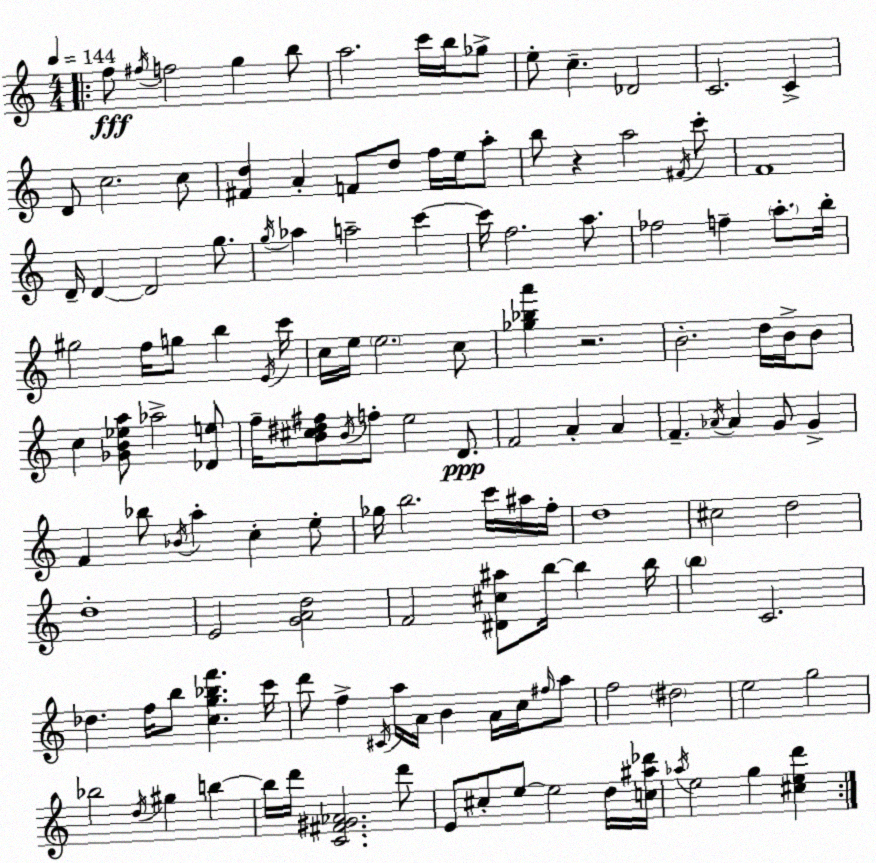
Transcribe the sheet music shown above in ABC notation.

X:1
T:
M:4/4
L:1/8
Q:1/4=144
K:C
|: !fff!f {/^f/2} =f4 g2 b | a6 c'/2 b/2 !accent!_g | .e !tenuto!c3 _D4 | C6 !accent!C2 |
D c6 c | [^Fd]2 .A2 =F d =f/2 e/2 .a | b z2 a4 {/^F/2} .c' | F8 |
!tenuto!D/2 D2- D4 g3/2 | {/g/2} _a2 !tenuto!=a4 c'2- | c'/2 f6 a3/2 | _f4 !tenuto!=f2 .a3/2 .b/2 |
^g4 f/2 =g b2 {/E/2} c'/2 | c/2 e/2 e6 c | [_g_ba']2 z6 | .B6 d/2 !accent!B/2 B |
c2 [_GB_ea] !accent!_a4 [_D=e] | !tenuto!f/2 [B^c^d^f] {/B/2} .=f e4 !ppp!=D3/2 | F4 .A2 A2 | !tenuto!F3 {/_A/2} _A2 G !accent!G2 |
F2 _b {/_B/2} .a2 .c2 .e | _g/2 b6 c'/2 ^a/2 .f/2 | d8 | ^c4 d4 |
.d8 | E4 [GAd]4 | F4 [^D^c^a] b/2- b2 b/2 | b2 C6 |
_d3 f/2 b [cg_bf']3 c'/2 | d' !accent!f2 {/^C/2} a/2 A/2 B2 A/2 =c/2 {^f/2} a | f4 ^d4 | e4 g4 |
_b4 {/d/2} ^g2 =b2- | b/2 d'/2 [C^F^G_A]6 d' | E .^c e- e4 d/2 [=c^a_d']/2 | {/_a/2} e4 g2 [^ced']2 :|